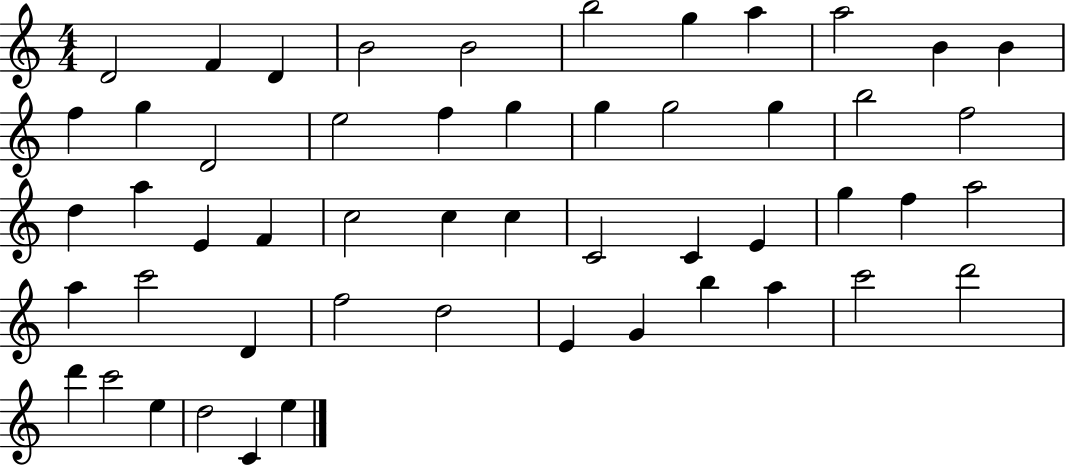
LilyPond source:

{
  \clef treble
  \numericTimeSignature
  \time 4/4
  \key c \major
  d'2 f'4 d'4 | b'2 b'2 | b''2 g''4 a''4 | a''2 b'4 b'4 | \break f''4 g''4 d'2 | e''2 f''4 g''4 | g''4 g''2 g''4 | b''2 f''2 | \break d''4 a''4 e'4 f'4 | c''2 c''4 c''4 | c'2 c'4 e'4 | g''4 f''4 a''2 | \break a''4 c'''2 d'4 | f''2 d''2 | e'4 g'4 b''4 a''4 | c'''2 d'''2 | \break d'''4 c'''2 e''4 | d''2 c'4 e''4 | \bar "|."
}